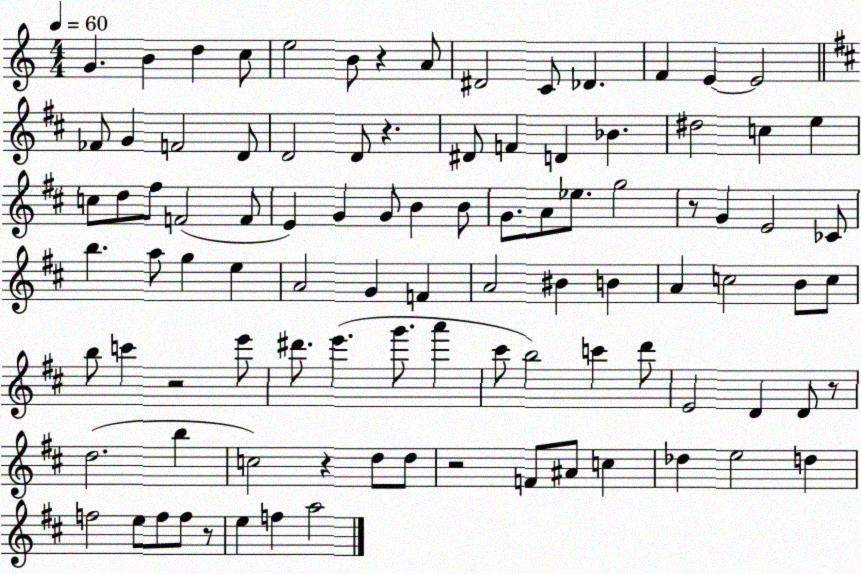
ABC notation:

X:1
T:
M:4/4
L:1/8
Q:1/4=60
K:C
G3 B2 d2 c | e4 B z2 A | ^D4 C _D3 | F2 E2- E4 ||
K:D
_F G2 =F4 D | D4 D z3 | ^D =F2 =D2 _B3 | ^d4 =c2 e2 |
=c d f (=F4 =F | E2) G2 G B2 B | G3/2 A _e3/2 g4 | z G2 E4 _C |
b3 a g2 e2 | A4 G2 =F2 | A4 ^B2 =B2 | A2 =c4 B =c |
b =c'2 z4 e' | ^d'3/2 (e'3 g'3/2 a'2 | c' b4) =c'2 d' | E4 D2 D z |
(d6 b2 | =c4) z2 d d | z4 =F ^A =c2 | _d2 e4 =d2 |
=f4 e =f =f z | e2 =f2 a4 |]